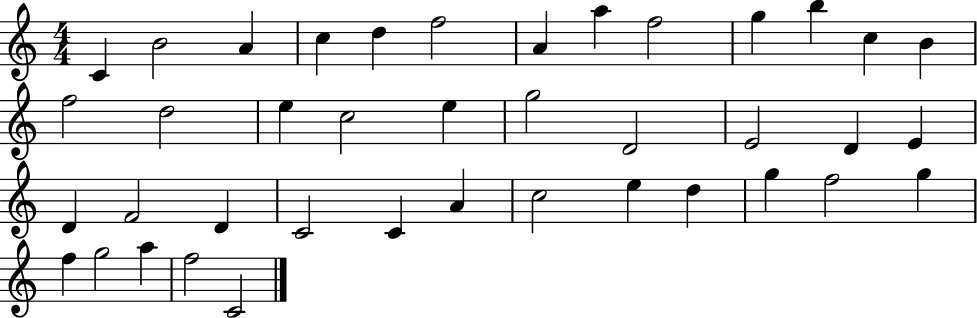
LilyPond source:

{
  \clef treble
  \numericTimeSignature
  \time 4/4
  \key c \major
  c'4 b'2 a'4 | c''4 d''4 f''2 | a'4 a''4 f''2 | g''4 b''4 c''4 b'4 | \break f''2 d''2 | e''4 c''2 e''4 | g''2 d'2 | e'2 d'4 e'4 | \break d'4 f'2 d'4 | c'2 c'4 a'4 | c''2 e''4 d''4 | g''4 f''2 g''4 | \break f''4 g''2 a''4 | f''2 c'2 | \bar "|."
}